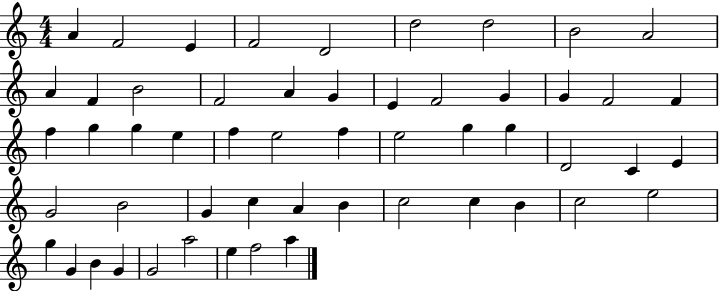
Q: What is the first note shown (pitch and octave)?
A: A4